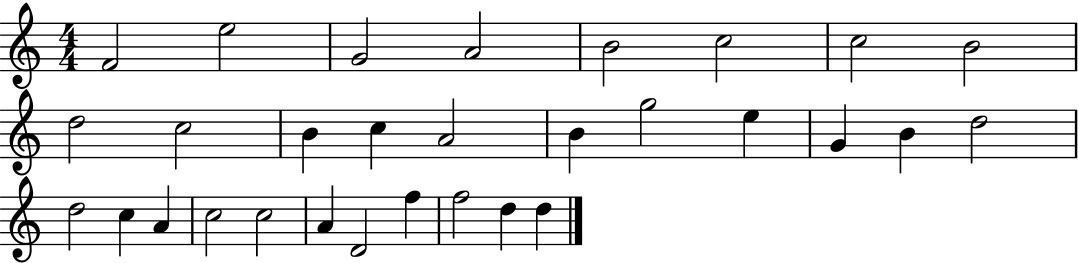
X:1
T:
M:4/4
L:1/8
K:C
F4 e4 | G4 A4 | B4 c4 | c4 B4 |
d4 c4 | B2 c2 A4 | B2 g4 e2 | G2 B2 d4 |
d4 c2 A2 | c4 c4 | A2 D4 f2 | f4 d2 d2 |]